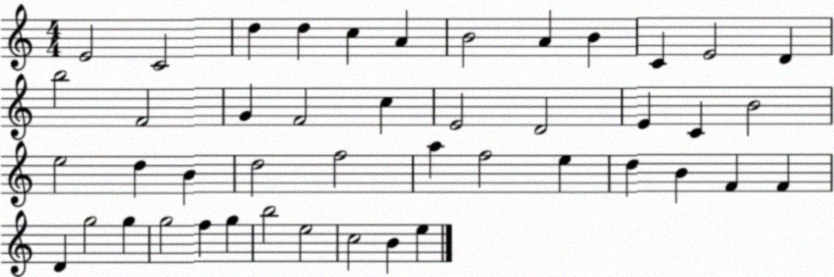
X:1
T:
M:4/4
L:1/8
K:C
E4 C4 | d2 d2 c2 A2 | B4 A2 B2 | C2 E4 D2 |
b4 F4 | G2 F4 c2 | E4 D4 | E2 C2 B4 |
e4 d2 B2 | d4 f4 | a2 f4 e2 | d2 B2 F2 F2 |
D2 g4 g2 | g4 f2 g2 | b4 e4 | c4 B2 e2 |]